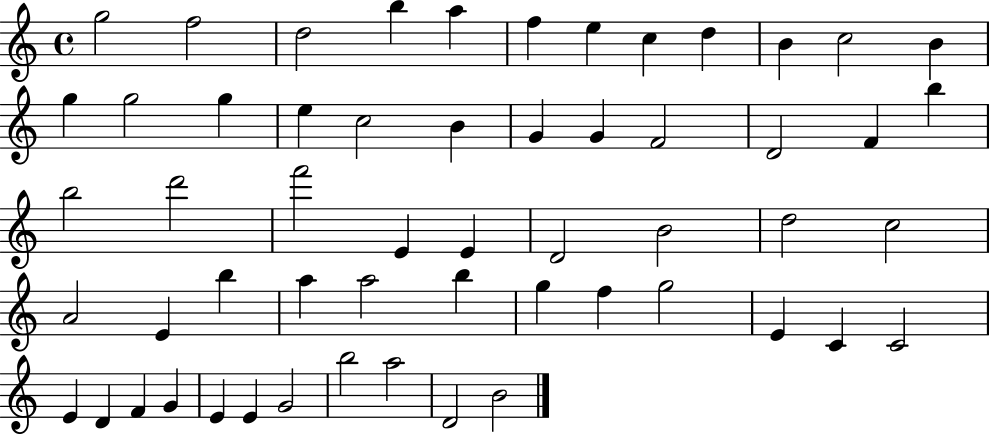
G5/h F5/h D5/h B5/q A5/q F5/q E5/q C5/q D5/q B4/q C5/h B4/q G5/q G5/h G5/q E5/q C5/h B4/q G4/q G4/q F4/h D4/h F4/q B5/q B5/h D6/h F6/h E4/q E4/q D4/h B4/h D5/h C5/h A4/h E4/q B5/q A5/q A5/h B5/q G5/q F5/q G5/h E4/q C4/q C4/h E4/q D4/q F4/q G4/q E4/q E4/q G4/h B5/h A5/h D4/h B4/h